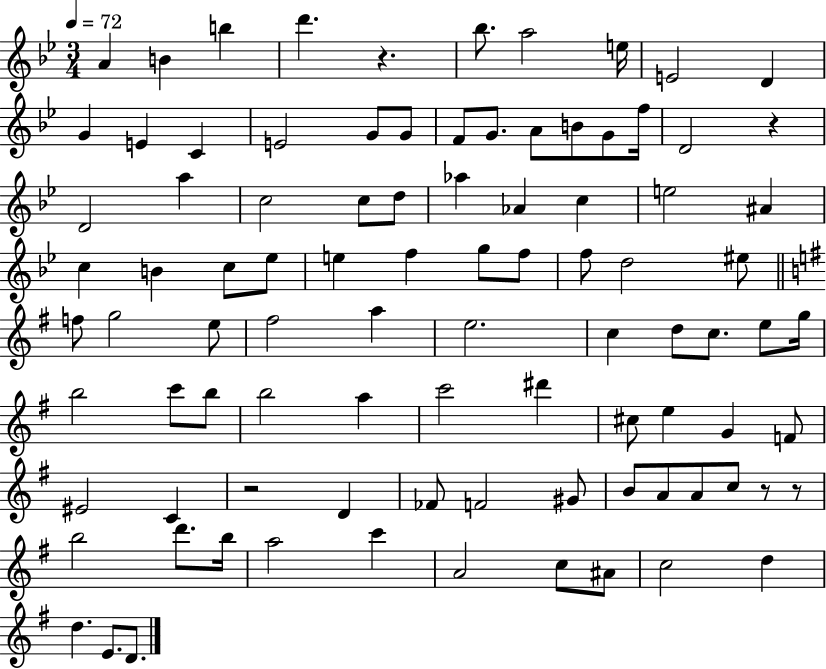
X:1
T:
M:3/4
L:1/8
Q:1/4=72
K:Bb
A2 =B2 =b2 | d'3 z3 | b3/2 a4 =e/2 | =E4 D2 |
G2 =E2 C2 | =E4 G G | F G3/2 A =B G f/2 | D4 z2 |
D4 a2 | c4 c d | _a2 _A2 c2 | =e4 ^A2 |
c2 =B2 c e | =e2 f2 g f | f d4 ^e ||
K:G
=f g4 e | f4 a2 | e6 | c2 d c3/2 e g/2 |
b4 c' b | b4 a2 | c'4 ^d'2 | ^c e2 G2 =F |
^E4 C2 | z4 D2 | _F =F4 ^G | B A A c z z |
b4 d'3/2 b/2 | a4 c'2 | A4 c ^A | c4 d2 |
d3 E3/2 D3/2 |]